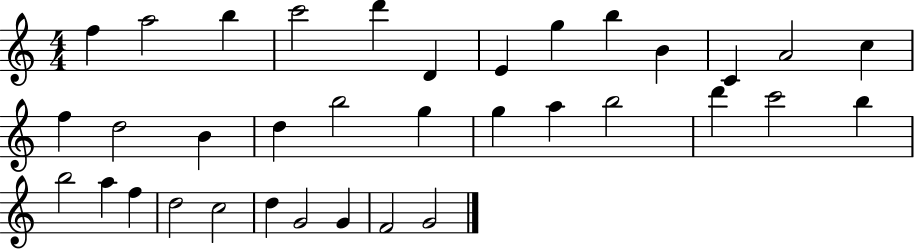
{
  \clef treble
  \numericTimeSignature
  \time 4/4
  \key c \major
  f''4 a''2 b''4 | c'''2 d'''4 d'4 | e'4 g''4 b''4 b'4 | c'4 a'2 c''4 | \break f''4 d''2 b'4 | d''4 b''2 g''4 | g''4 a''4 b''2 | d'''4 c'''2 b''4 | \break b''2 a''4 f''4 | d''2 c''2 | d''4 g'2 g'4 | f'2 g'2 | \break \bar "|."
}